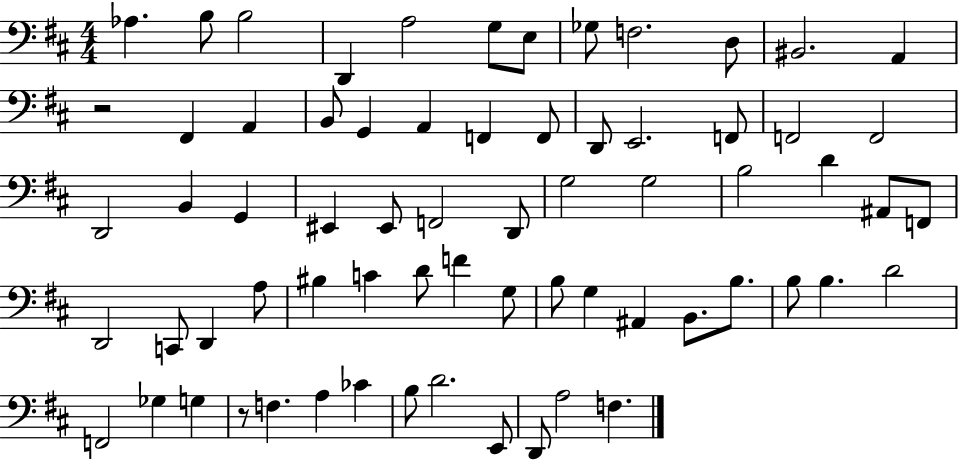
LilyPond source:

{
  \clef bass
  \numericTimeSignature
  \time 4/4
  \key d \major
  aes4. b8 b2 | d,4 a2 g8 e8 | ges8 f2. d8 | bis,2. a,4 | \break r2 fis,4 a,4 | b,8 g,4 a,4 f,4 f,8 | d,8 e,2. f,8 | f,2 f,2 | \break d,2 b,4 g,4 | eis,4 eis,8 f,2 d,8 | g2 g2 | b2 d'4 ais,8 f,8 | \break d,2 c,8 d,4 a8 | bis4 c'4 d'8 f'4 g8 | b8 g4 ais,4 b,8. b8. | b8 b4. d'2 | \break f,2 ges4 g4 | r8 f4. a4 ces'4 | b8 d'2. e,8 | d,8 a2 f4. | \break \bar "|."
}